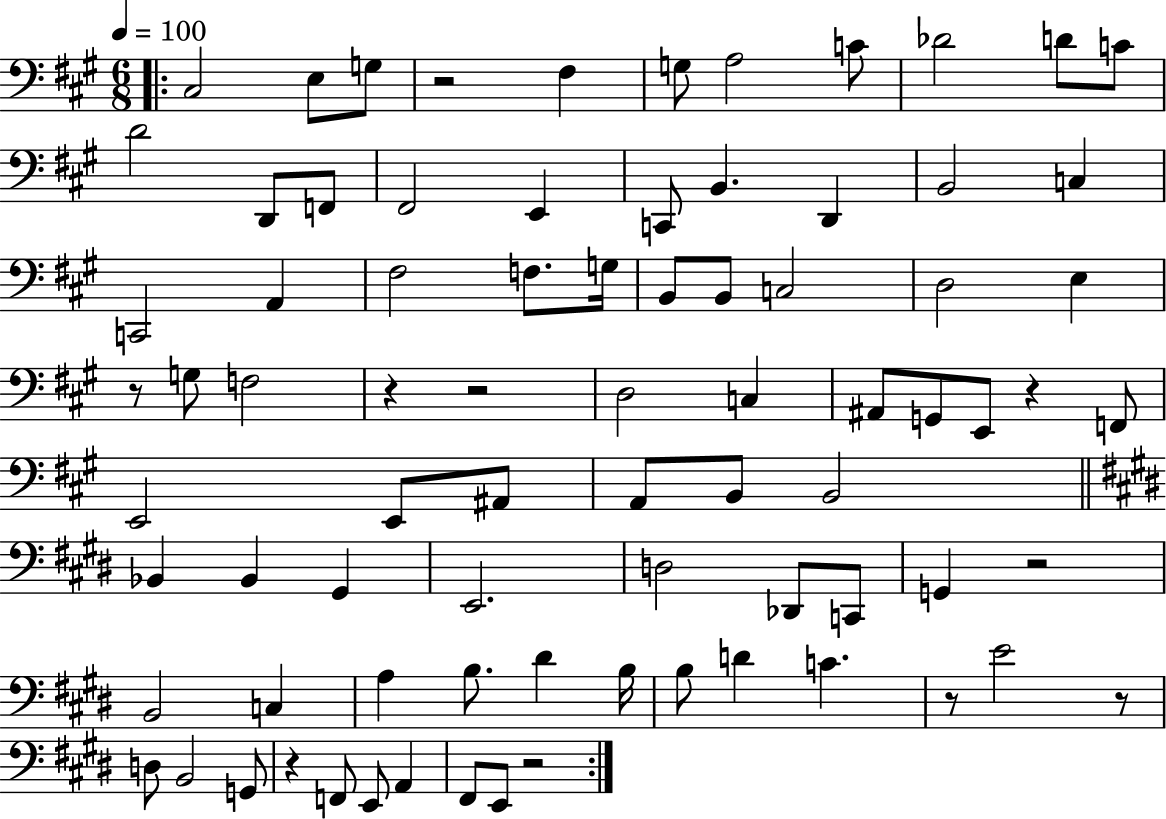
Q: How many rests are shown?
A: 10